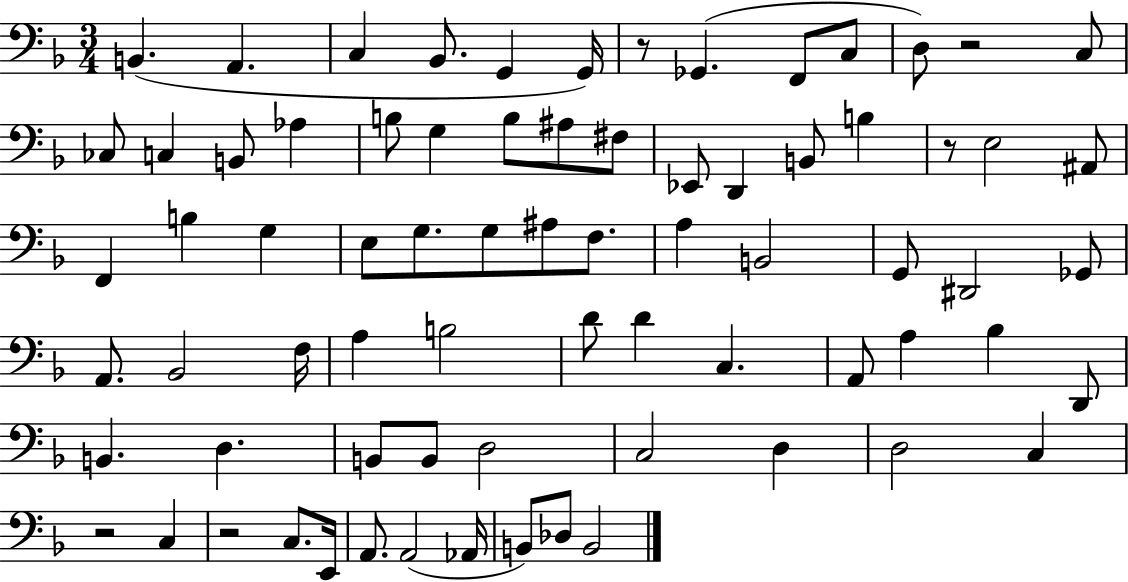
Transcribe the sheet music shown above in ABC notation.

X:1
T:
M:3/4
L:1/8
K:F clef=bass
(=B,,3 A,,3 | C,2 B,,3/2 G,,2 G,,/2) | z (_G,,3 F,, C, | D,) z4 C, |
_C, =C,2 =B,, _A,2 | =B, G,2 =B, ^A, ^F, | _E,, D,,2 =B,, =B,2 | z E,4 ^A,, |
F,,2 =B,2 G,2 | E, G,3/2 G, ^A, F,3/2 | A,2 =B,,4 | G,, ^D,,4 _G,, |
A,,3/2 B,,4 F,/2 | A,2 =B,4 | D D2 C,3 | A,, A,2 B,2 D,, |
=B,,3 D,3 | =B,, =B,, D,4 | C,4 D,2 | D,4 C,2 |
z4 C,2 | z4 C,3/2 E,,/2 | A,,3/2 (A,,4 _A,,/2 | =B,,) _D, =B,,4 |]